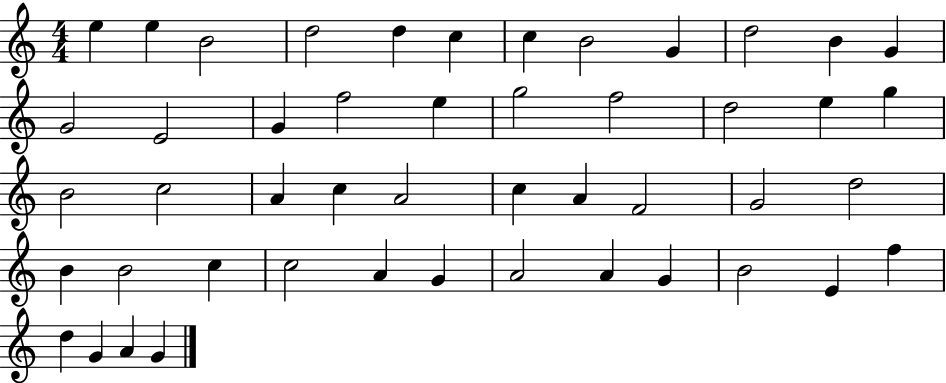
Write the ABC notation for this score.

X:1
T:
M:4/4
L:1/8
K:C
e2 e2 B4 | d4 d2 c2 | c2 B4 G2 | d4 B2 G2 |
G4 E4 | G2 f4 e2 | g4 f4 | d4 e2 g2 |
B4 c4 | A2 c2 A4 | c2 A2 F4 | G4 d4 |
B2 B4 c2 | c4 A2 G2 | A4 A2 G2 | B4 E2 f2 |
d2 G2 A2 G2 |]